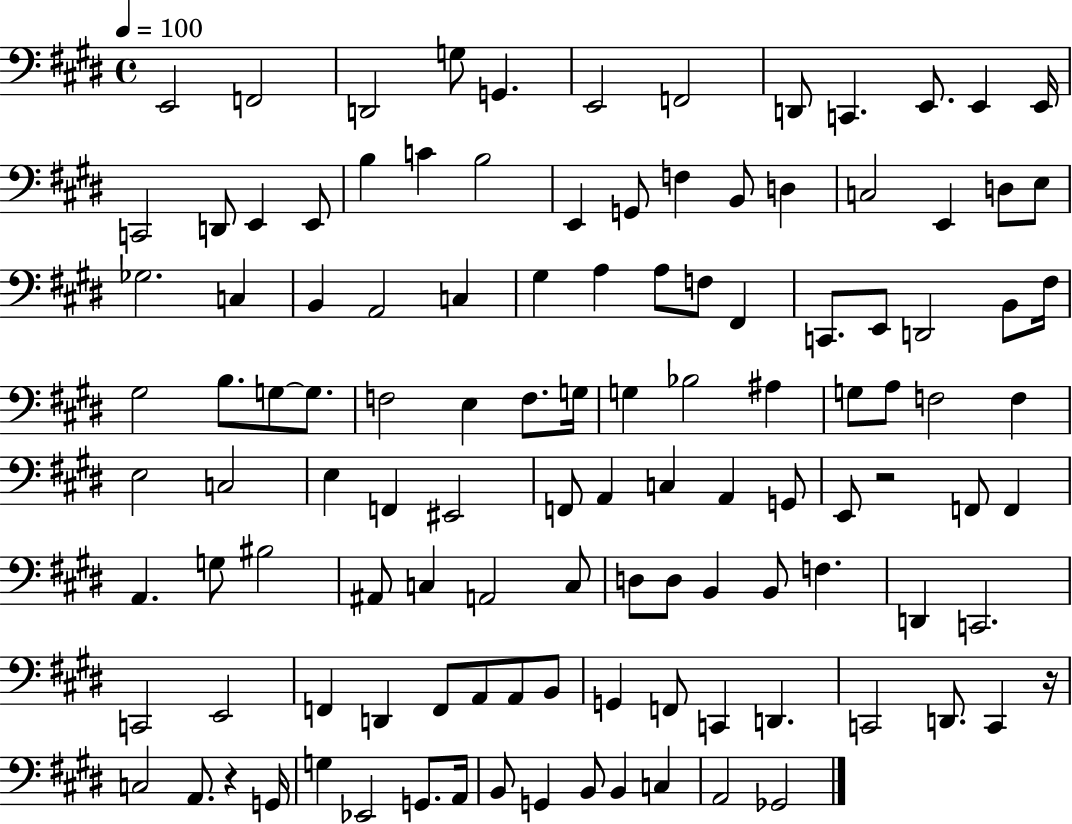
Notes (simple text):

E2/h F2/h D2/h G3/e G2/q. E2/h F2/h D2/e C2/q. E2/e. E2/q E2/s C2/h D2/e E2/q E2/e B3/q C4/q B3/h E2/q G2/e F3/q B2/e D3/q C3/h E2/q D3/e E3/e Gb3/h. C3/q B2/q A2/h C3/q G#3/q A3/q A3/e F3/e F#2/q C2/e. E2/e D2/h B2/e F#3/s G#3/h B3/e. G3/e G3/e. F3/h E3/q F3/e. G3/s G3/q Bb3/h A#3/q G3/e A3/e F3/h F3/q E3/h C3/h E3/q F2/q E#2/h F2/e A2/q C3/q A2/q G2/e E2/e R/h F2/e F2/q A2/q. G3/e B#3/h A#2/e C3/q A2/h C3/e D3/e D3/e B2/q B2/e F3/q. D2/q C2/h. C2/h E2/h F2/q D2/q F2/e A2/e A2/e B2/e G2/q F2/e C2/q D2/q. C2/h D2/e. C2/q R/s C3/h A2/e. R/q G2/s G3/q Eb2/h G2/e. A2/s B2/e G2/q B2/e B2/q C3/q A2/h Gb2/h